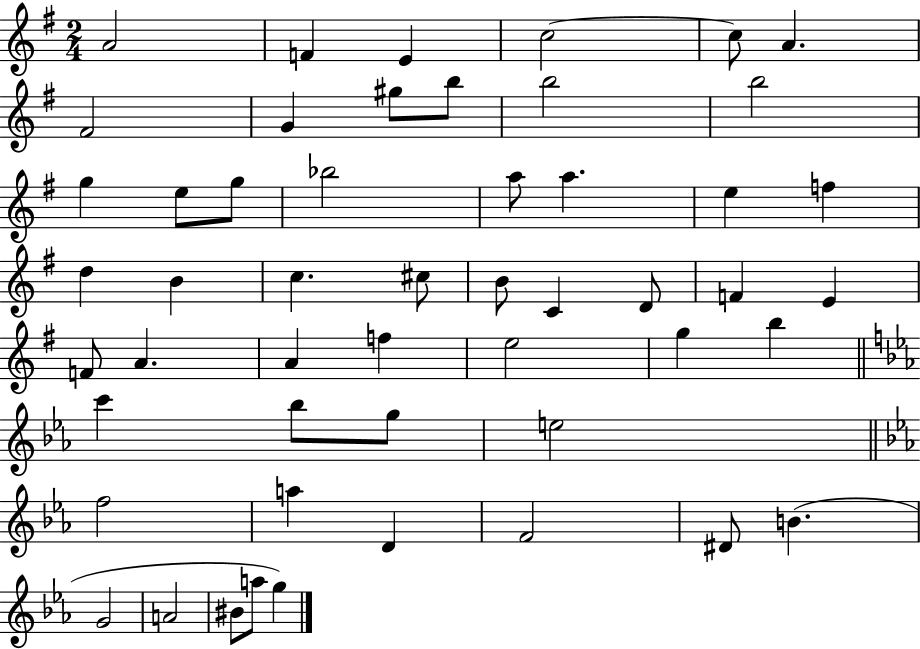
{
  \clef treble
  \numericTimeSignature
  \time 2/4
  \key g \major
  a'2 | f'4 e'4 | c''2~ | c''8 a'4. | \break fis'2 | g'4 gis''8 b''8 | b''2 | b''2 | \break g''4 e''8 g''8 | bes''2 | a''8 a''4. | e''4 f''4 | \break d''4 b'4 | c''4. cis''8 | b'8 c'4 d'8 | f'4 e'4 | \break f'8 a'4. | a'4 f''4 | e''2 | g''4 b''4 | \break \bar "||" \break \key ees \major c'''4 bes''8 g''8 | e''2 | \bar "||" \break \key c \minor f''2 | a''4 d'4 | f'2 | dis'8 b'4.( | \break g'2 | a'2 | bis'8 a''8 g''4) | \bar "|."
}